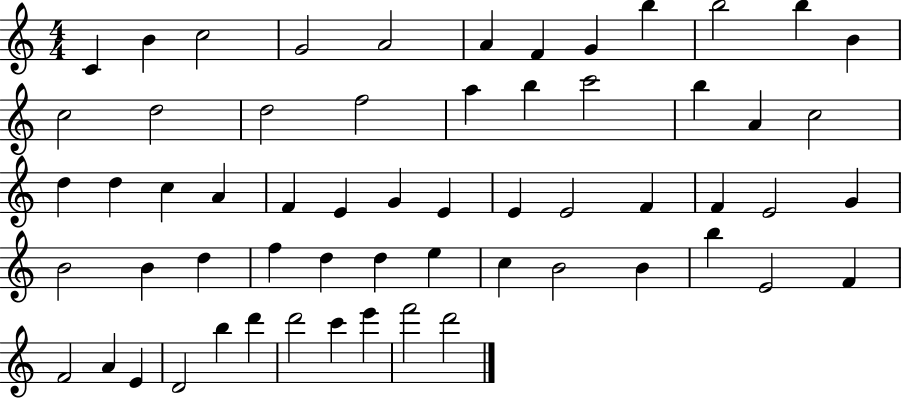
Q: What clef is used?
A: treble